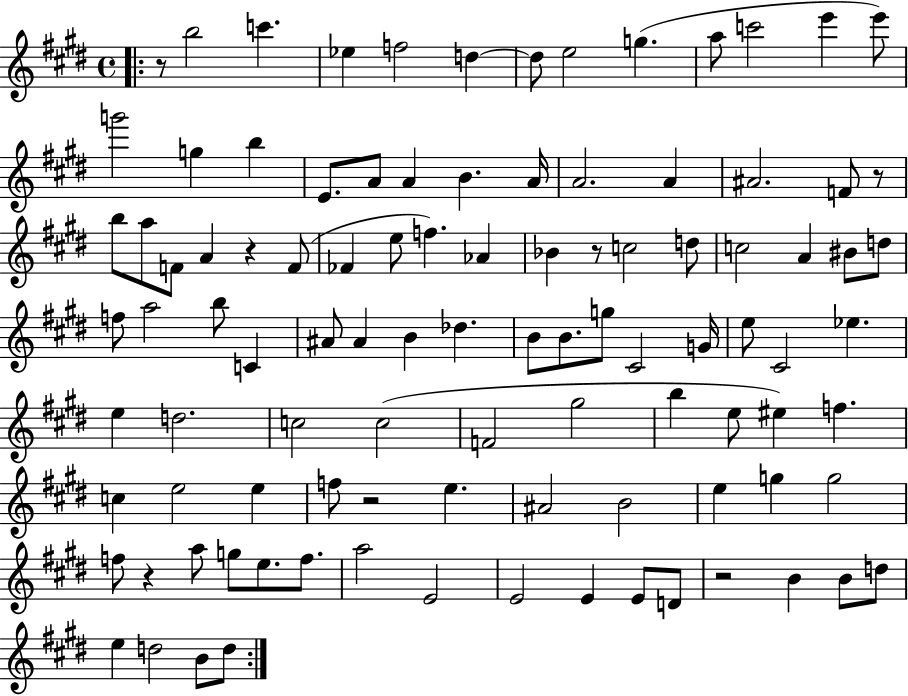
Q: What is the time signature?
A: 4/4